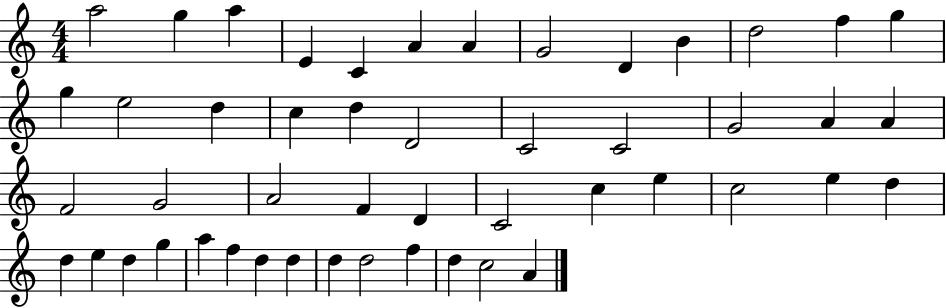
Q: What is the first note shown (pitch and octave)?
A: A5